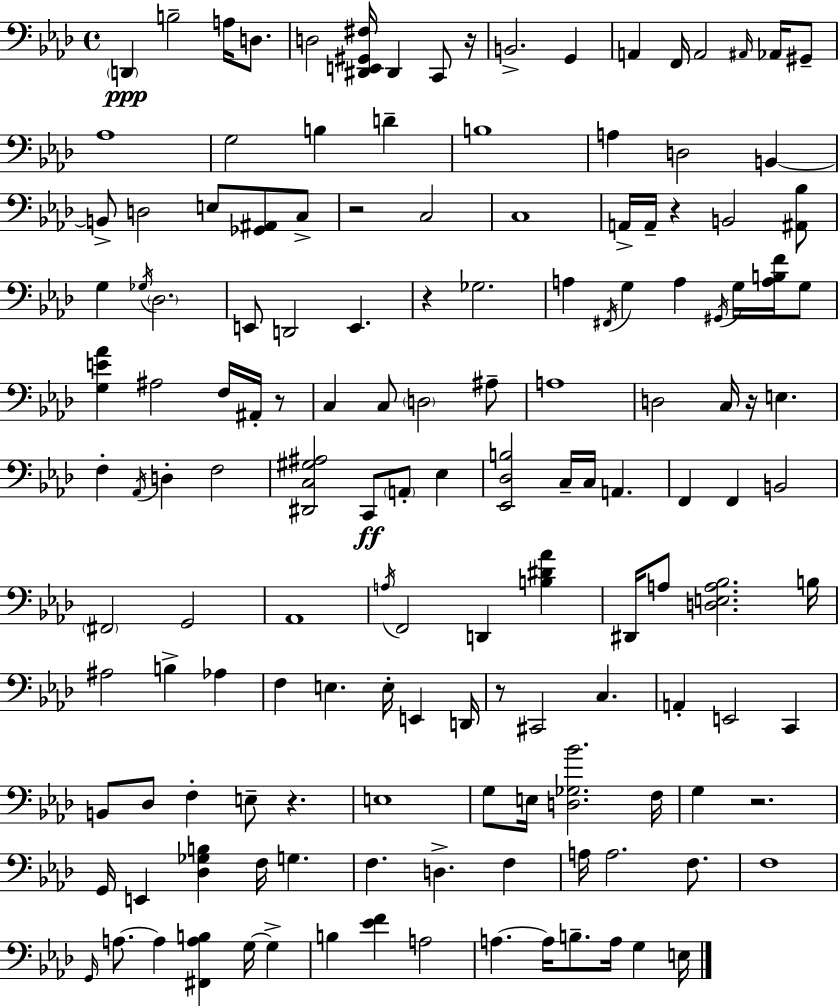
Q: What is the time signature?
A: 4/4